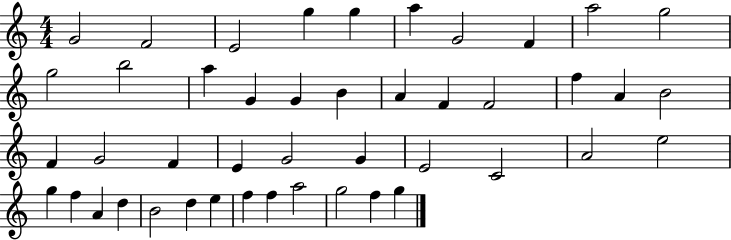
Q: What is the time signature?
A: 4/4